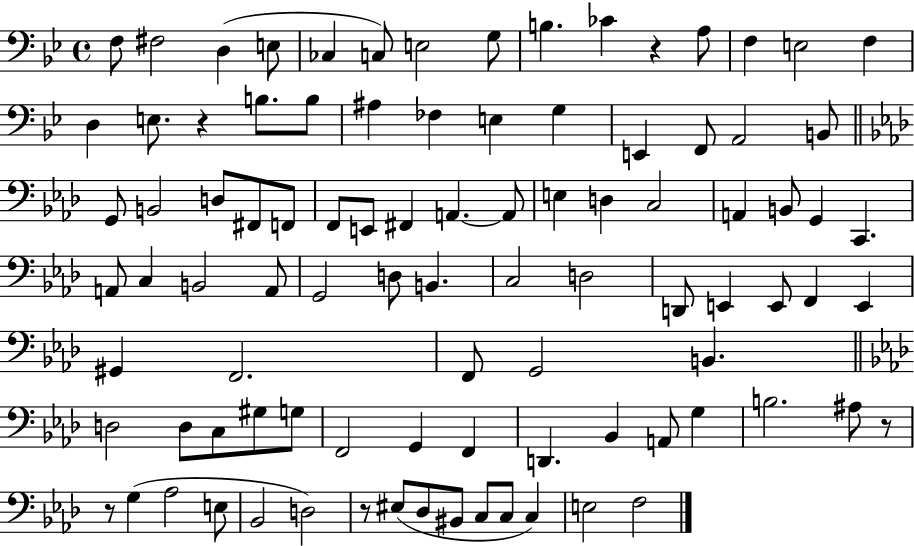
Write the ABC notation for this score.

X:1
T:
M:C
L:1/8
K:Bb clef=bass
F, ^F,4 (D,2 =E, | _C,2 =C,) =E,4 G, | =B,3 _C2 z2 A, | F,2 =E,4 F,2 |
D,2 =E,3/2 z2 =B,3/2 =B, | ^A,2 _F,2 =E,2 G,2 | =E,,2 F,, A,,4 =B,, ||
K:Ab clef=bass
G,, =B,,4 =D, ^F,, =F,, | F,, =E,, ^F,,2 =A,,3- =A,, | =E,2 =D,2 C,4 | =A,,2 =B,, G,,2 C,,3 |
=A,, C,2 =B,,4 =A,, | G,,4 =D, =B,,3 | C,4 =D,4 | =D,, =E,,2 =E,, F,,2 =E,,2 |
^G,,2 F,,6 | F,, G,,4 =B,,3 ||
K:Ab clef=bass
=D,4 =D, C, ^G, =G, | F,,4 G,,2 F,,2 | =D,,3 B,,2 =A,, G,2 | =B,6 ^A, z |
z (G,2 A,4 =E, | B,,4 =D,4) | z (^E, D, ^B,, C, C, C,2) | =E,4 F,4 |]